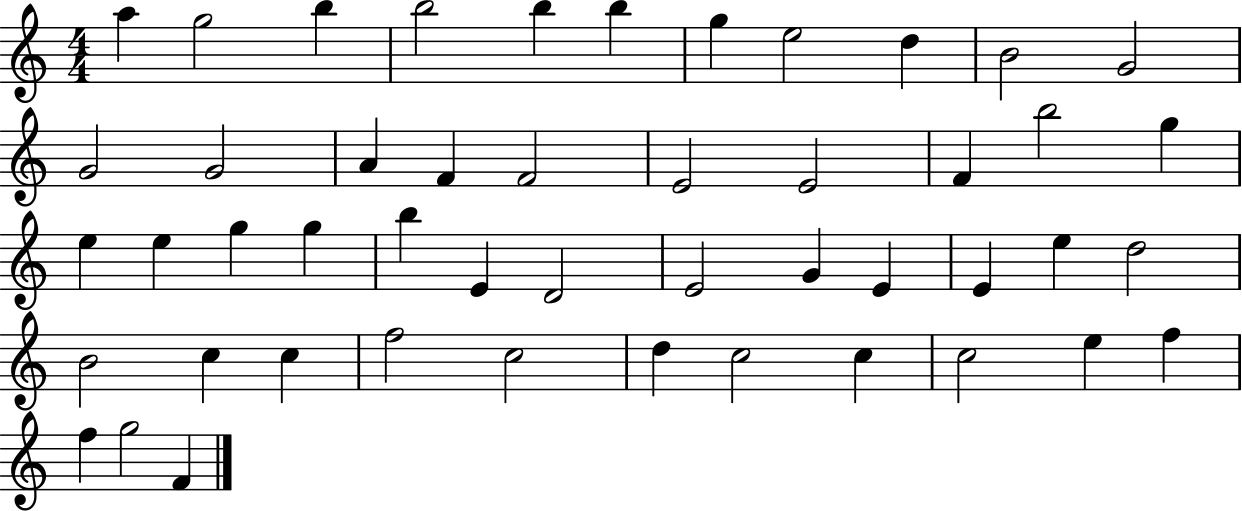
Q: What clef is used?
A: treble